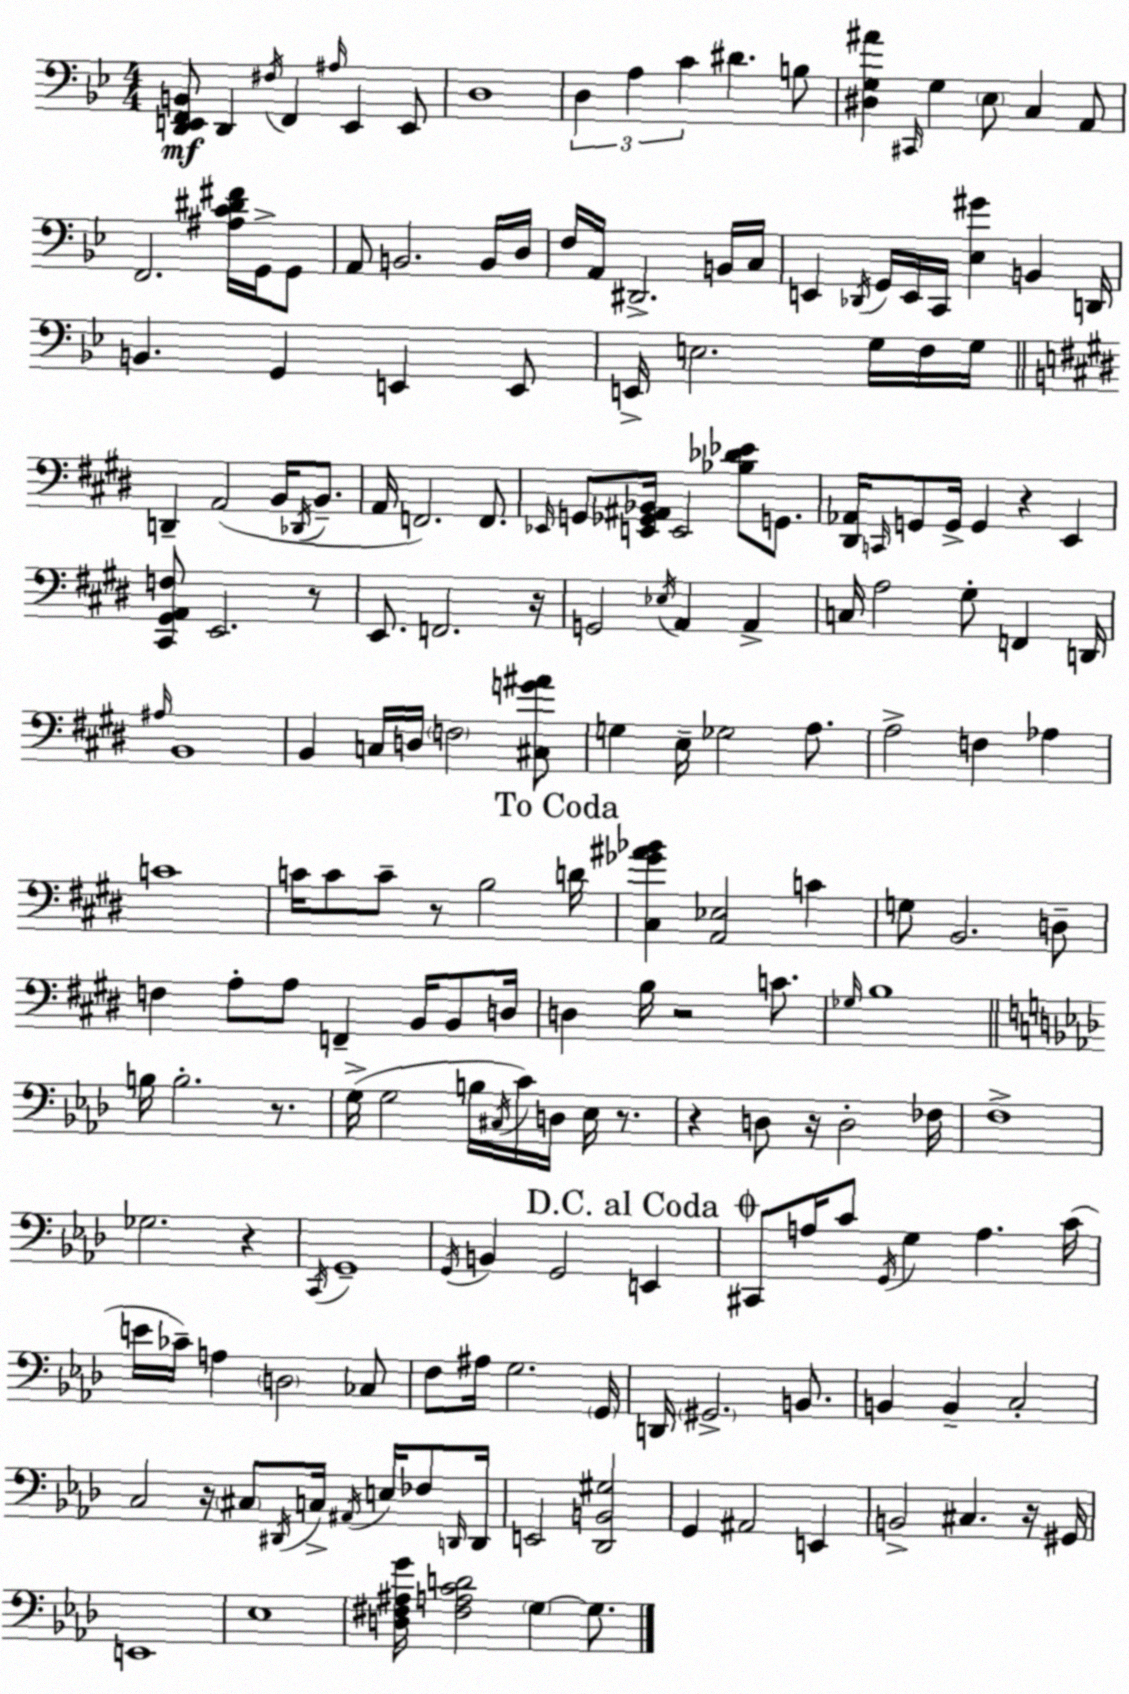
X:1
T:
M:4/4
L:1/8
K:Bb clef=bass
!mf![D,,=E,,F,,=B,,] D,,2 {/^F,/2} =F,,2 {^A,/2} =E,,2 =E,, | D,8 | (3D,2 A,2 C2 ^D3 =B, | [^D,G,^A]2 {^C,,/2} G,2 E, =C,2 =A,, |
F,,6 [^A,C^D^F]/2 !accent!G,,/2 G,, | A,, =B,,6 =B,,/2 D,/2 | F,/2 A,,/2 !accent!^D,,6 =B,,/2 C,/2 | =E,,2 {/_D,,/2} G,,/2 =E,,/2 C,,/2 [_E,^G]2 =B,,2 =D,,/2 |
=B,,3 G,,2 =E,,2 =E,, | !accent!=E,,/2 =E,6 G,/2 F,/2 G,/2 ||
K:E clef=bass
!tenuto!=D,,2 (A,,4 B,,/2 {/_D,,/2} !tenuto!B,,3/2 | A,,/2 =F,,6) =F,,3/2 | {_E,,/2} =G,, [=E,,_G,,^A,,_B,,]/2 =E,,4 [_B,_D_E] =G,,3/2 | [D,,_A,,]/2 {=C,,/2} =G,, !accent!=G,,/2 =G,,2 z2 E,,2 |
[C,,G,,A,,=F,] E,,6 z | E,,3/2 =F,,6 z/2 | =G,,4 {/_E,/2} A,,2 !accent!A,,2 | =C,/2 A,4 .G, =F,,2 =D,,/2 |
{^A,/2} B,,8 | B,,2 =C,/2 =D,/2 =F,4 [^C,=G^A] | =G,2 !tenuto!E,/2 _G,4 A,3/2 | !accent!A,4 =F,2 _A,2 |
=C8 | =C/2 =C !tenuto!=C z B,4 =D/2 "^To Coda"| [C,_G^A_B]2 [=A,,_E,]4 =C2 | =G, B,,6 !tenuto!=D, |
=F,2 .A, A, !tenuto!=F,,2 B,,/2 B,, =D,/2 | =D,2 B,/2 z4 =C3/2 | {_G,/2} B,8 ||
K:Fm clef=bass
=B,/2 .=B,6 z3/2 | (!accent!G,/2 G,4 =B,/2 {/^C,/2} =C/2) =D,/2 E,/2 z3/2 | z2 =D, z/2 .=D,4 _F,/2 | !accent!F,8 |
_G,6 z2 | {/C,,/2} !tenuto!G,,8 | {/G,,/2} =B,,2 G,,4 =E,,2 "^D.C. al Coda"| !coda!^C,, =A,/2 =C {/G,,/2} G,2 =A,3 (=C/2 |
=E/2 !tenuto!_C/2) =A,2 =D,4 _C, | F, ^A,/2 G,6 G,,/2 | =D,,/2 !accent!^G,,6 =B,,3/2 | =B,,2 !tenuto!=B,,2 .C,4 |
C,4 z/2 ^C, {/^D,,/2} !accent!=C,/2 {/^A,,/2} =E,/2 _F, {=D,,/2} =D,,/2 | =E,,4 [D,,=B,,^G,]4 | G,,2 ^A,,4 =E,,2 | !accent!=B,,4 ^C,3 z/2 ^G,,/2 |
=E,,8 | E,8 | [=D,^F,^A,G]/2 [^F,=A,C=D]4 G,2- G,3/2 |]